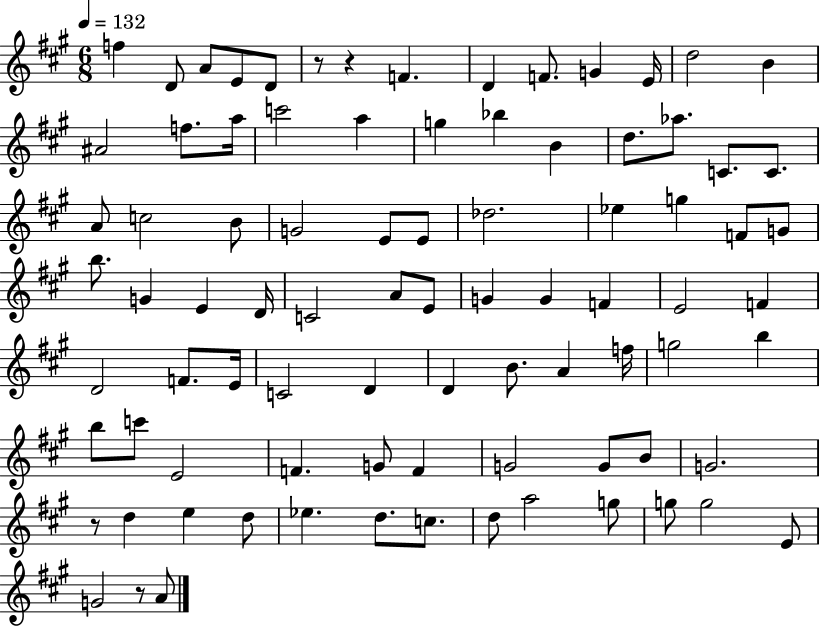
F5/q D4/e A4/e E4/e D4/e R/e R/q F4/q. D4/q F4/e. G4/q E4/s D5/h B4/q A#4/h F5/e. A5/s C6/h A5/q G5/q Bb5/q B4/q D5/e. Ab5/e. C4/e. C4/e. A4/e C5/h B4/e G4/h E4/e E4/e Db5/h. Eb5/q G5/q F4/e G4/e B5/e. G4/q E4/q D4/s C4/h A4/e E4/e G4/q G4/q F4/q E4/h F4/q D4/h F4/e. E4/s C4/h D4/q D4/q B4/e. A4/q F5/s G5/h B5/q B5/e C6/e E4/h F4/q. G4/e F4/q G4/h G4/e B4/e G4/h. R/e D5/q E5/q D5/e Eb5/q. D5/e. C5/e. D5/e A5/h G5/e G5/e G5/h E4/e G4/h R/e A4/e